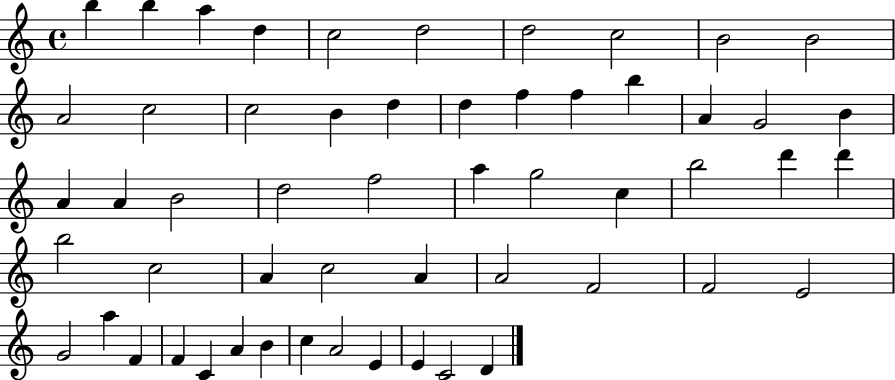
{
  \clef treble
  \time 4/4
  \defaultTimeSignature
  \key c \major
  b''4 b''4 a''4 d''4 | c''2 d''2 | d''2 c''2 | b'2 b'2 | \break a'2 c''2 | c''2 b'4 d''4 | d''4 f''4 f''4 b''4 | a'4 g'2 b'4 | \break a'4 a'4 b'2 | d''2 f''2 | a''4 g''2 c''4 | b''2 d'''4 d'''4 | \break b''2 c''2 | a'4 c''2 a'4 | a'2 f'2 | f'2 e'2 | \break g'2 a''4 f'4 | f'4 c'4 a'4 b'4 | c''4 a'2 e'4 | e'4 c'2 d'4 | \break \bar "|."
}